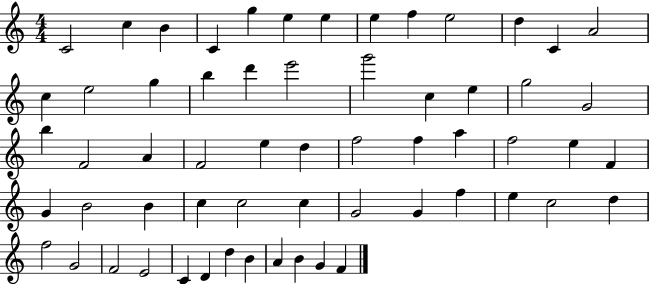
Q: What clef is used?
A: treble